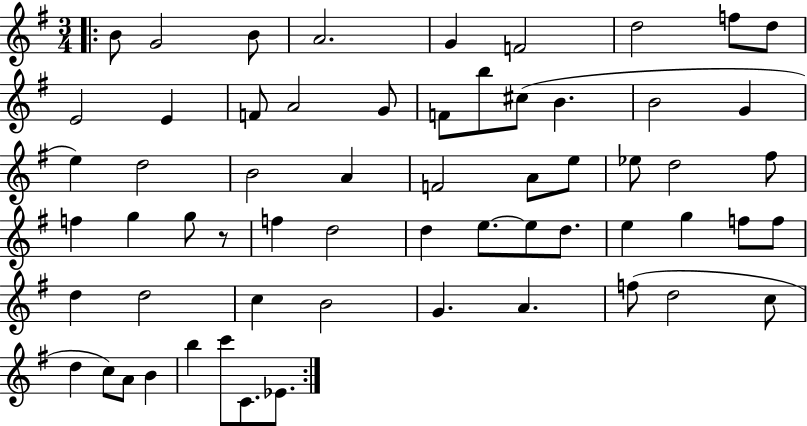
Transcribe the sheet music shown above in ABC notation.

X:1
T:
M:3/4
L:1/8
K:G
|: B G4 B | A6 | G2 =F4 | d4 =f d |
E4 E2 | =F A4 G | =F b (^c B3 | B4 G2 |
e2) d4 | B4 A2 | =F4 A e | _e d4 f |
=f2 g2 g z | =f2 d4 | d2 e3/2- e d3/2 | e2 g2 =f =f |
d2 d4 | c2 B4 | G3 A3 | (=f d4 c |
d2 c) A B2 | b2 c' C3/2 _E3/2 :|